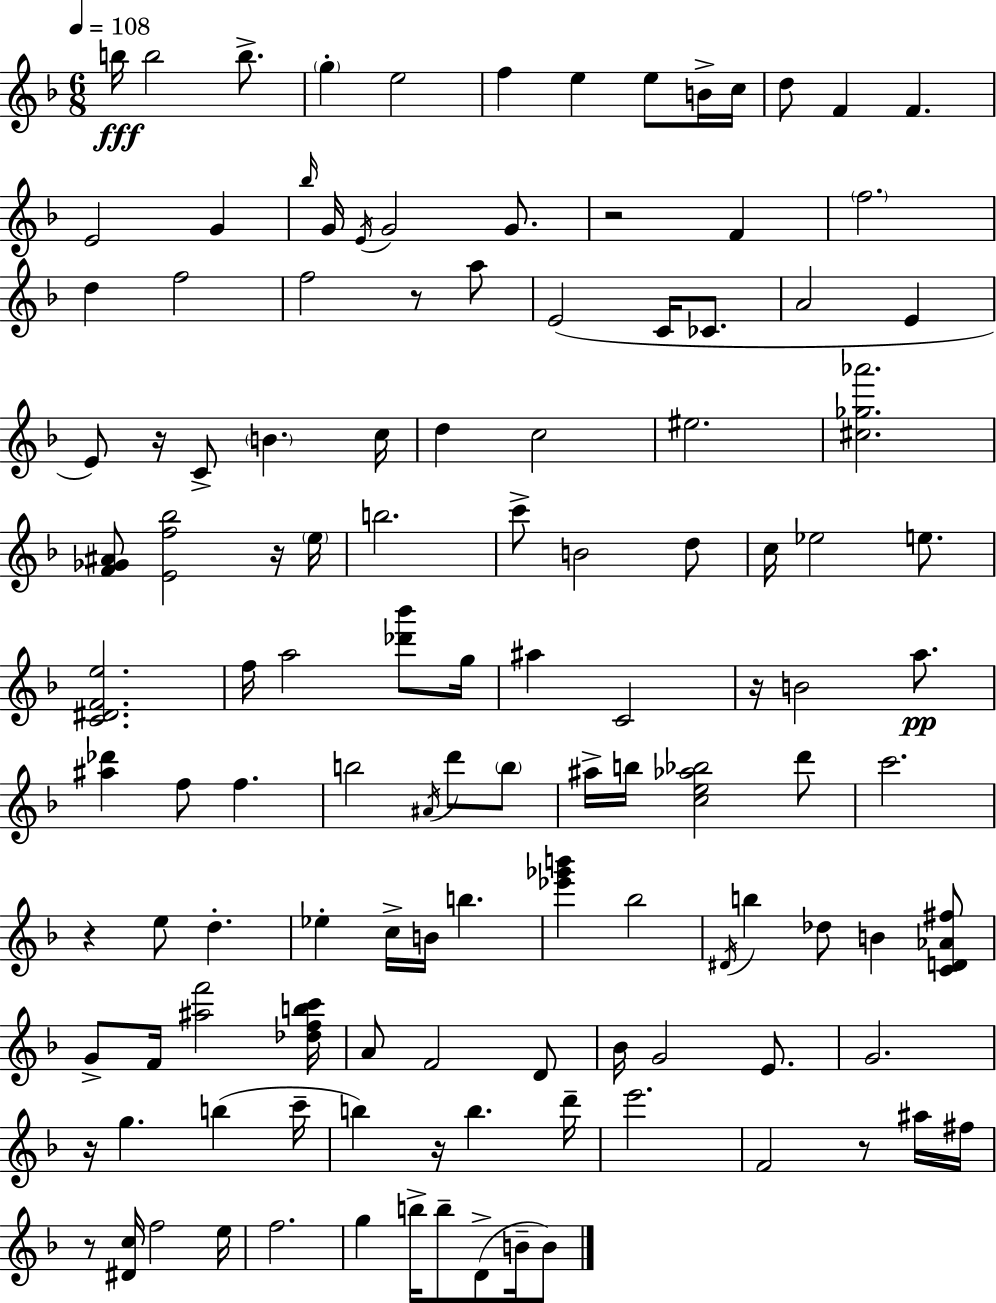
X:1
T:
M:6/8
L:1/8
Q:1/4=108
K:F
!fff!=b/2 =b4 !accent!=b3/2 | .g2 e4 | f2 e2 e !accent!=B/2 c/2 | d F2 F3 |
E4 G2 | {b/2} G/2 {/E/2} G4 G3/2 | z4 F2 | f6 |
d2 f4 | f4 z a | (E4 C/2 _C3/2 | A4 E2 |
E) z/2 !accent!C =B3 c/2 | d2 c4 | ^e6 | [^c_g_a']6 |
[F_G^A] [Efb]4 z/2 e/2 | =b6 | !accent!c' =B4 d | c/2 _e4 =e3/2 |
[C^DFe]6 | f/2 a4 [_d'b'] g/2 | ^a2 C4 | z/2 =B4 !pp!a3/2 |
[^a_d']2 f f3 | =b4 {/^A/2} d' =b | !accent!^a/2 =b/2 [ce_a_b]4 d' | c'6 |
z2 e .d3 | ._e2 !accent!c/2 =B/2 =b3 | [_e'_g'=b']2 _b4 | {/^D/2} =b2 _d =B2 [C=D_A^f] |
!accent!G F/2 [^af']4 [_df=bc']/2 | A F4 D | B/2 G4 E3/2 | G6 |
z/2 g3 (=b2 !tenuto!c'/2 | =b2) z/2 =b3 !tenuto!d'/2 | e'6 | F4 z ^a/2 ^f/2 |
z [^Dc]/2 f4 e/2 | f6 | g2 !accent!=b/2 !tenuto!=b (!accent!D !tenuto!=B/2 =B) |]